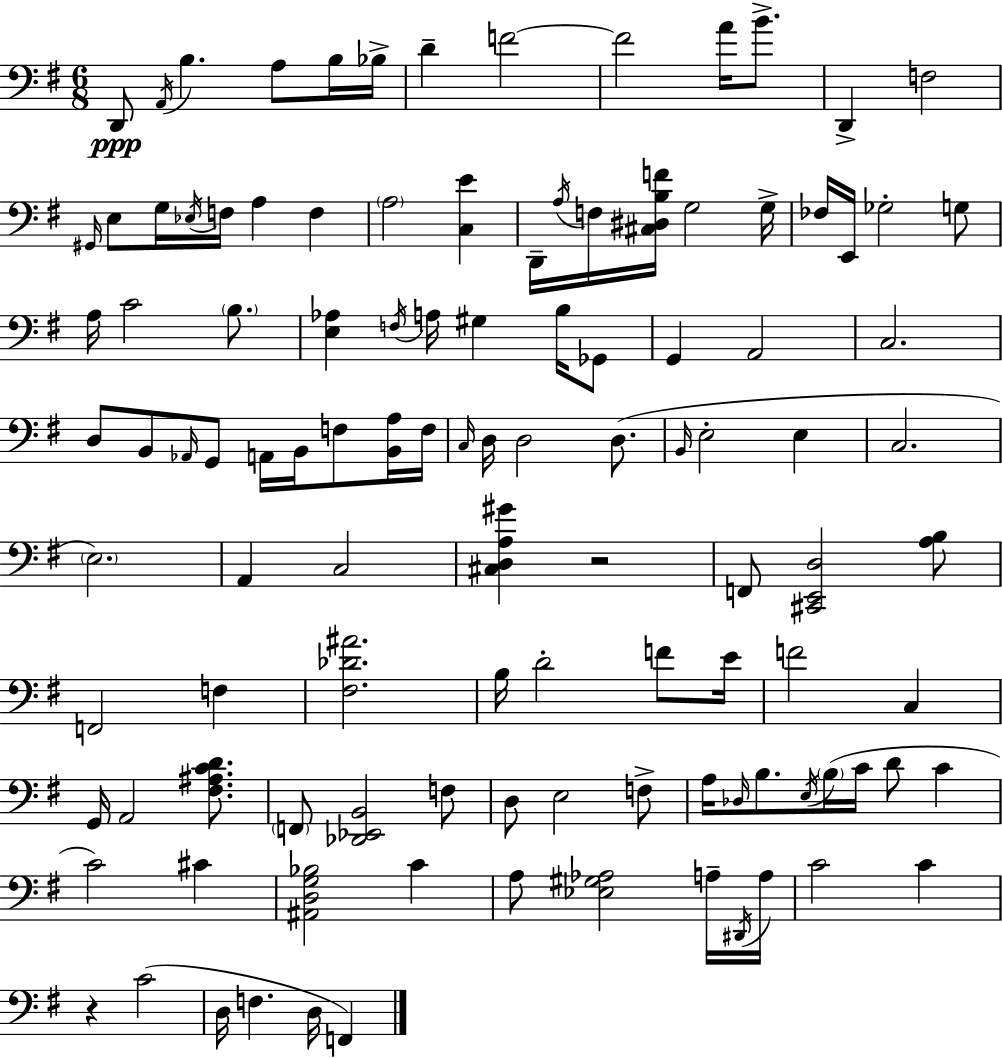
D2/e {A2/s} B3/q. A3/e B3/s Bb3/s D4/q F4/h F4/h A4/s B4/e. D2/q F3/h {G#2/s} E3/e G3/s {Eb3/s} F3/s A3/q F3/q A3/h [C3,E4]/q D2/s {A3/s} F3/s [C#3,D#3,B3,F4]/s G3/h G3/s Fb3/s E2/s Gb3/h G3/e A3/s C4/h B3/e. [E3,Ab3]/q {F3/s} A3/s G#3/q B3/s Gb2/e G2/q A2/h C3/h. D3/e B2/e {Ab2/s} G2/e A2/s B2/s F3/e [B2,A3]/s F3/s {C3/s} D3/s D3/h D3/e. {B2/s} E3/h E3/q C3/h. E3/h. A2/q C3/h [C#3,D3,A3,G#4]/q R/h F2/e [C#2,E2,D3]/h [A3,B3]/e F2/h F3/q [F#3,Db4,A#4]/h. B3/s D4/h F4/e E4/s F4/h C3/q G2/s A2/h [F#3,A#3,C4,D4]/e. F2/e [Db2,Eb2,B2]/h F3/e D3/e E3/h F3/e A3/s {Db3/s} B3/e. {E3/s} B3/s C4/s D4/e C4/q C4/h C#4/q [A#2,D3,G3,Bb3]/h C4/q A3/e [Eb3,G#3,Ab3]/h A3/s {D#2/s} A3/s C4/h C4/q R/q C4/h D3/s F3/q. D3/s F2/q